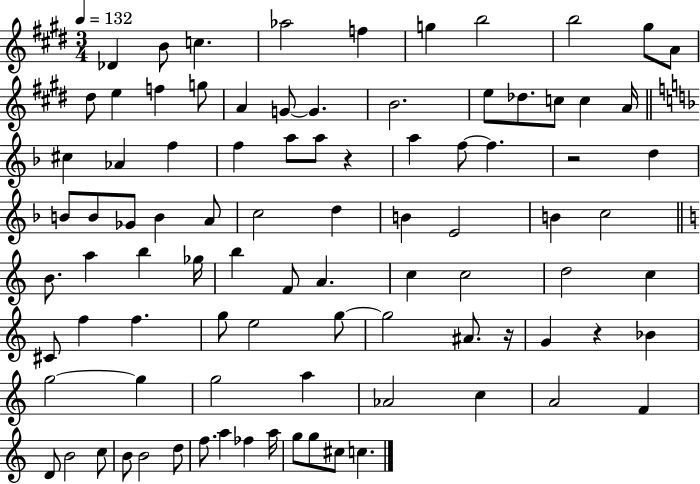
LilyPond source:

{
  \clef treble
  \numericTimeSignature
  \time 3/4
  \key e \major
  \tempo 4 = 132
  des'4 b'8 c''4. | aes''2 f''4 | g''4 b''2 | b''2 gis''8 a'8 | \break dis''8 e''4 f''4 g''8 | a'4 g'8~ g'4. | b'2. | e''8 des''8. c''8 c''4 a'16 | \break \bar "||" \break \key f \major cis''4 aes'4 f''4 | f''4 a''8 a''8 r4 | a''4 f''8~ f''4. | r2 d''4 | \break b'8 b'8 ges'8 b'4 a'8 | c''2 d''4 | b'4 e'2 | b'4 c''2 | \break \bar "||" \break \key c \major b'8. a''4 b''4 ges''16 | b''4 f'8 a'4. | c''4 c''2 | d''2 c''4 | \break cis'8 f''4 f''4. | g''8 e''2 g''8~ | g''2 ais'8. r16 | g'4 r4 bes'4 | \break g''2~ g''4 | g''2 a''4 | aes'2 c''4 | a'2 f'4 | \break d'8 b'2 c''8 | b'8 b'2 d''8 | f''8. a''4 fes''4 a''16 | g''8 g''8 cis''8 c''4. | \break \bar "|."
}